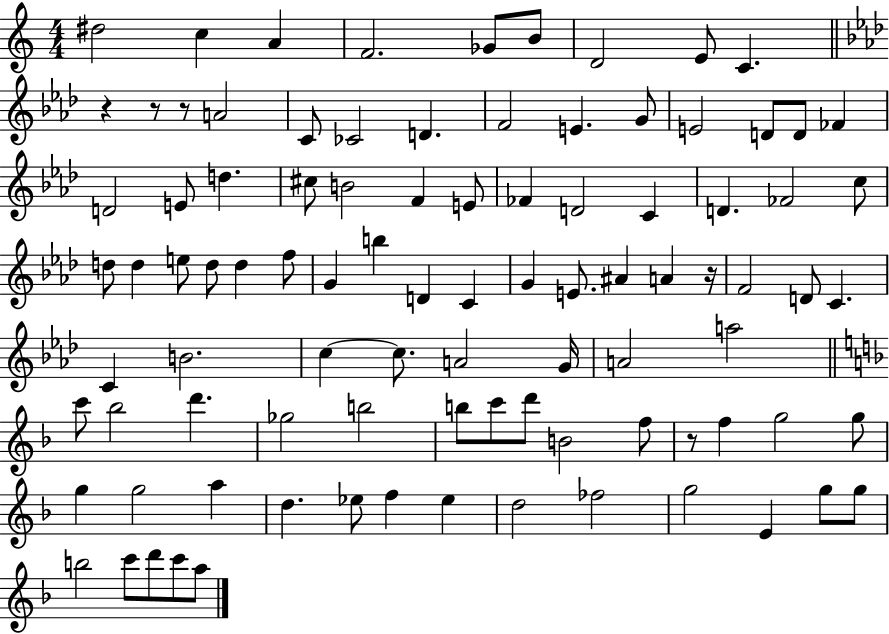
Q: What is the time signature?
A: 4/4